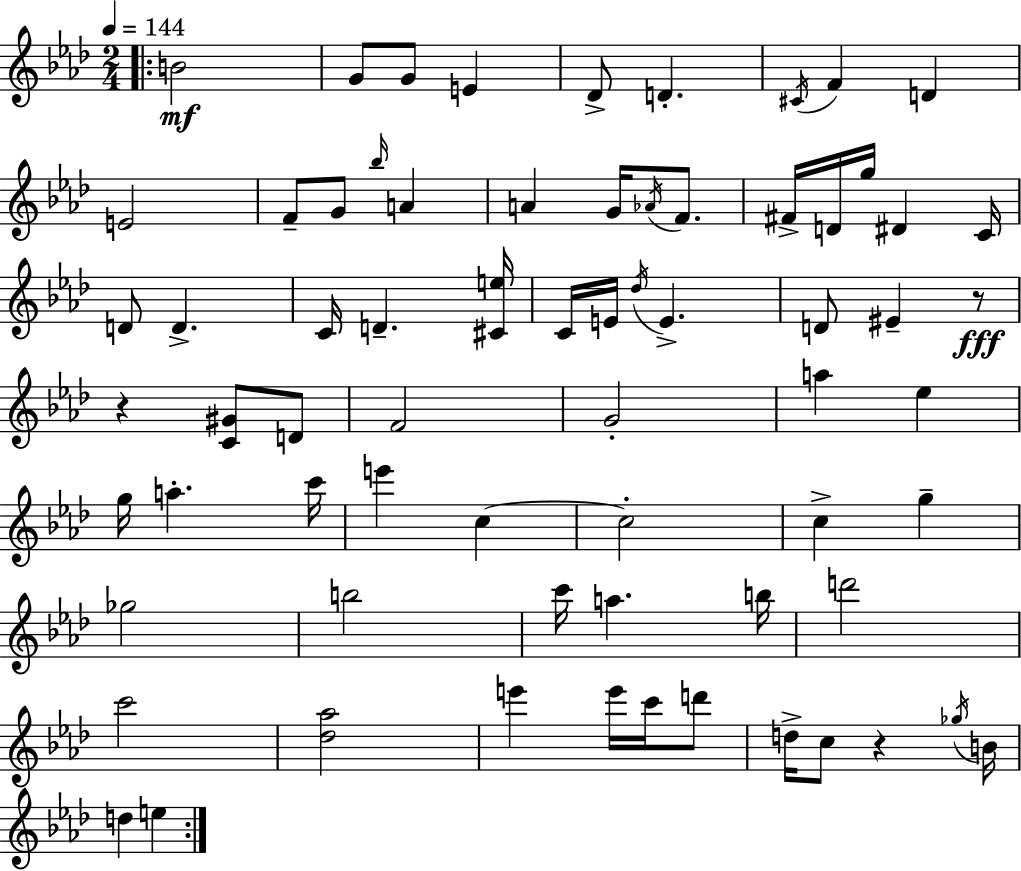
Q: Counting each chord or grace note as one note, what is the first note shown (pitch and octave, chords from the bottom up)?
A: B4